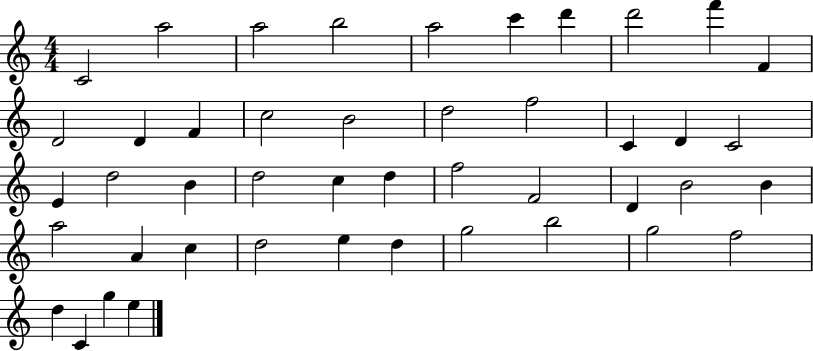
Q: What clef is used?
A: treble